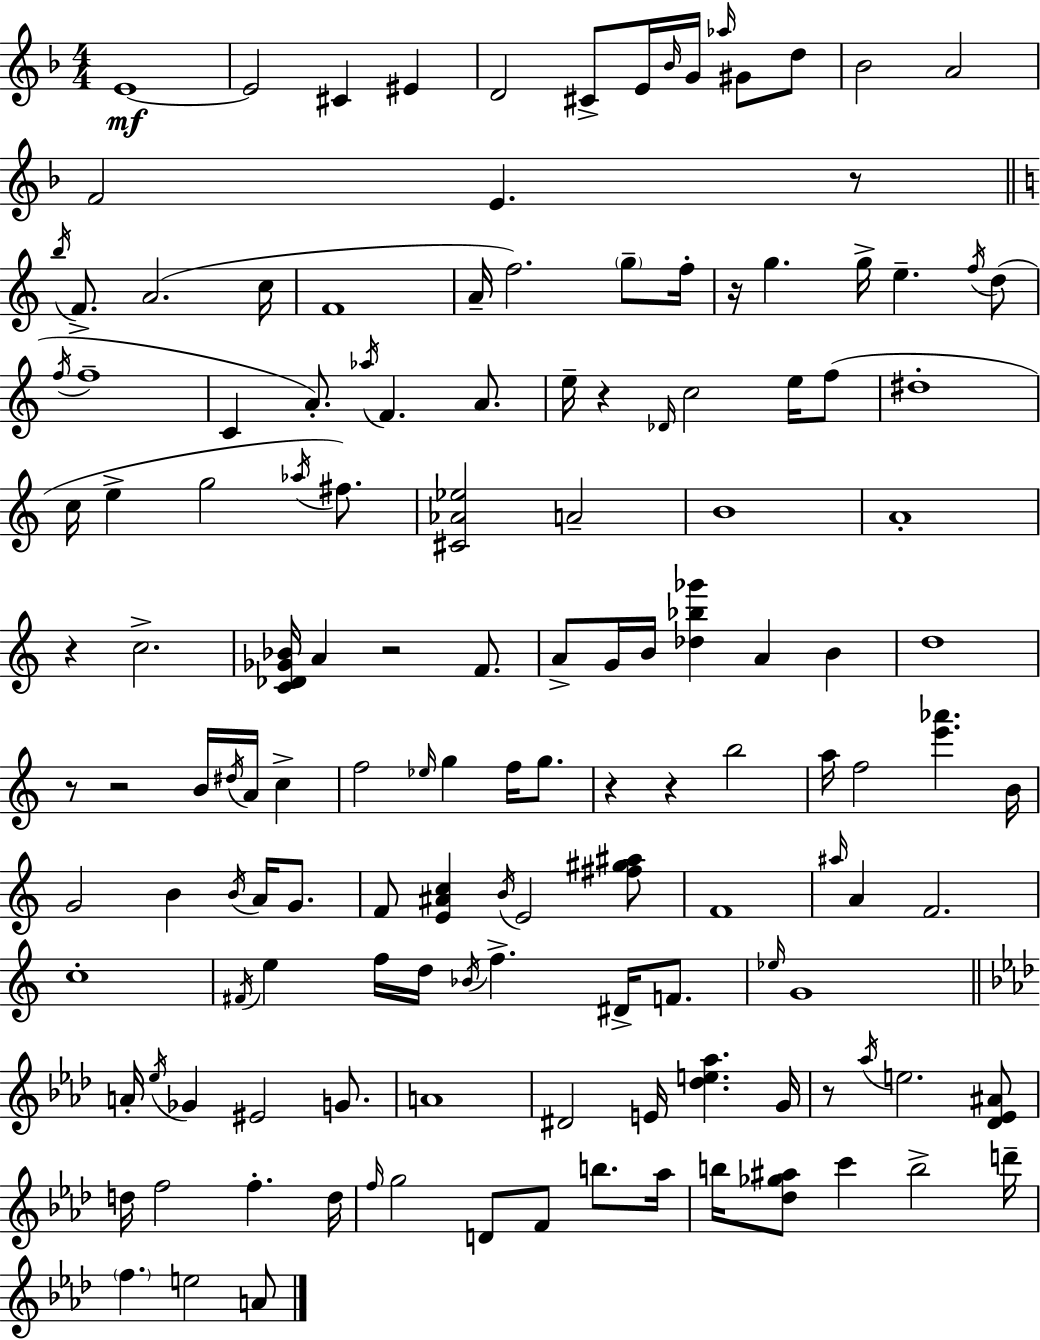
E4/w E4/h C#4/q E#4/q D4/h C#4/e E4/s {Bb4/s} G4/s {Ab5/s} G#4/e D5/e Bb4/h A4/h F4/h E4/q. R/e {B5/s} F4/e. A4/h. C5/s F4/w A4/s F5/h. G5/e F5/s R/s G5/q. G5/s E5/q. {F5/s} D5/e {F5/s} F5/w C4/q A4/e. {Ab5/s} F4/q. A4/e. E5/s R/q {Db4/s} C5/h E5/s F5/e D#5/w C5/s E5/q G5/h {Ab5/s} F#5/e. [C#4,Ab4,Eb5]/h A4/h B4/w A4/w R/q C5/h. [C4,Db4,Gb4,Bb4]/s A4/q R/h F4/e. A4/e G4/s B4/s [Db5,Bb5,Gb6]/q A4/q B4/q D5/w R/e R/h B4/s {D#5/s} A4/s C5/q F5/h {Eb5/s} G5/q F5/s G5/e. R/q R/q B5/h A5/s F5/h [E6,Ab6]/q. B4/s G4/h B4/q {B4/s} A4/s G4/e. F4/e [E4,A#4,C5]/q {B4/s} E4/h [F#5,G#5,A#5]/e F4/w {A#5/s} A4/q F4/h. C5/w {F#4/s} E5/q F5/s D5/s {Bb4/s} F5/q. D#4/s F4/e. {Eb5/s} G4/w A4/s {Eb5/s} Gb4/q E#4/h G4/e. A4/w D#4/h E4/s [Db5,E5,Ab5]/q. G4/s R/e {Ab5/s} E5/h. [Db4,Eb4,A#4]/e D5/s F5/h F5/q. D5/s {F5/s} G5/h D4/e F4/e B5/e. Ab5/s B5/s [Db5,Gb5,A#5]/e C6/q B5/h D6/s F5/q. E5/h A4/e